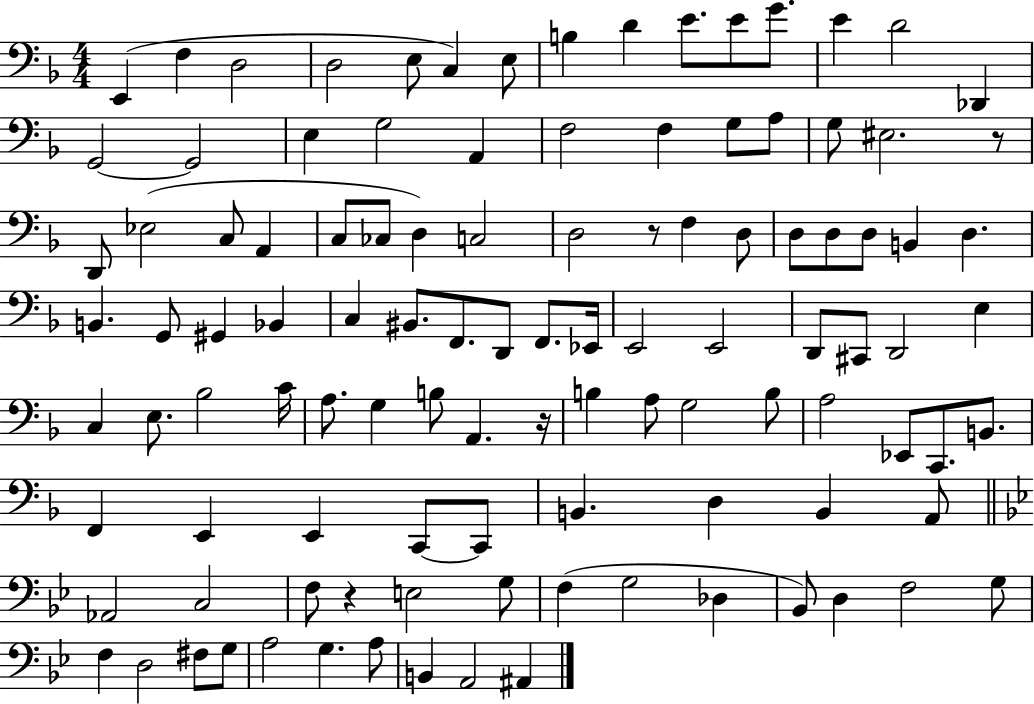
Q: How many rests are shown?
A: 4